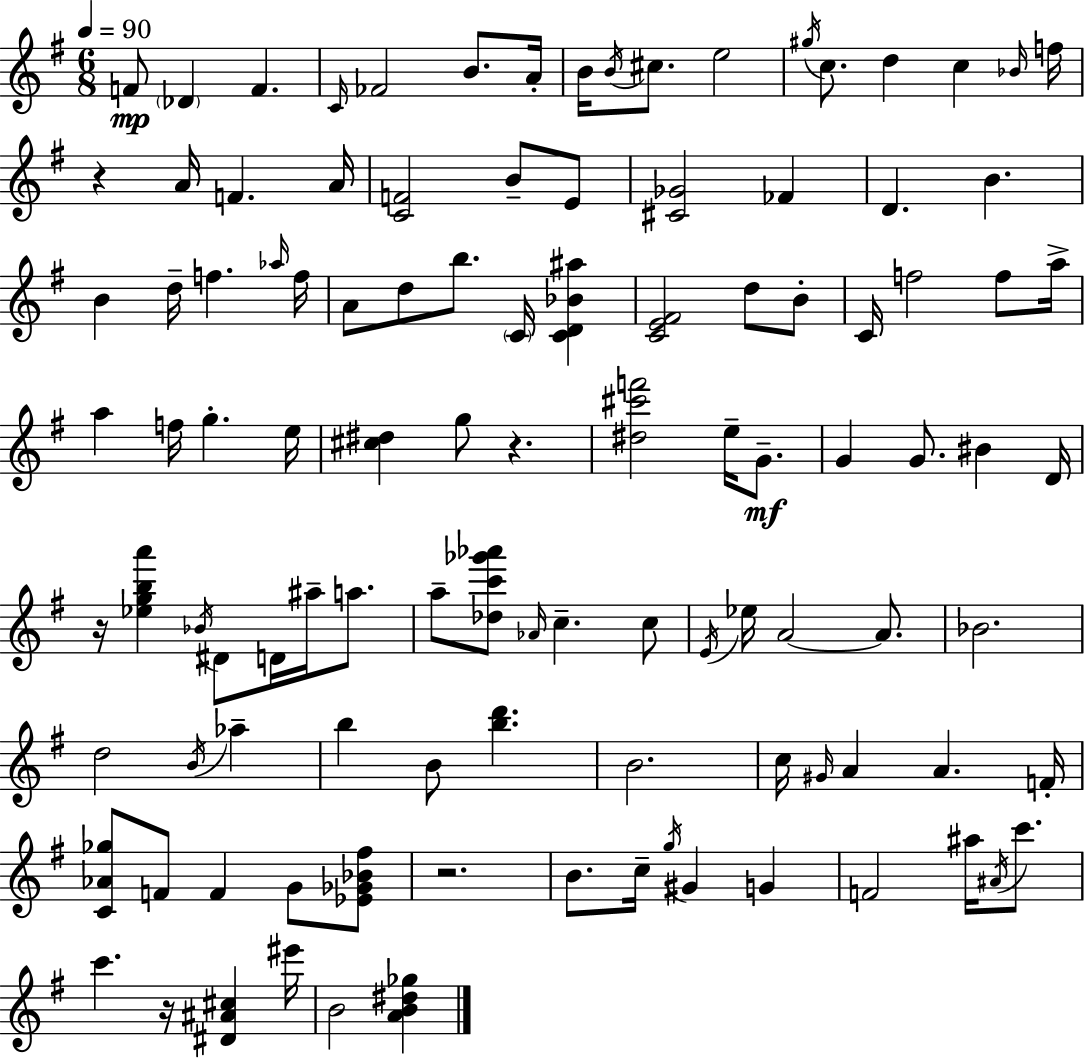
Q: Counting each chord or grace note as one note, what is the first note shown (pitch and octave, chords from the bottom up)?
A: F4